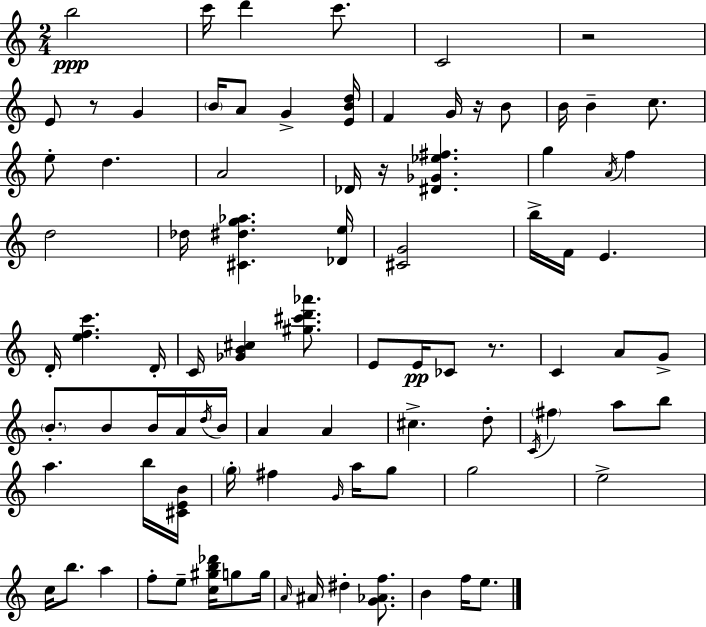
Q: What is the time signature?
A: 2/4